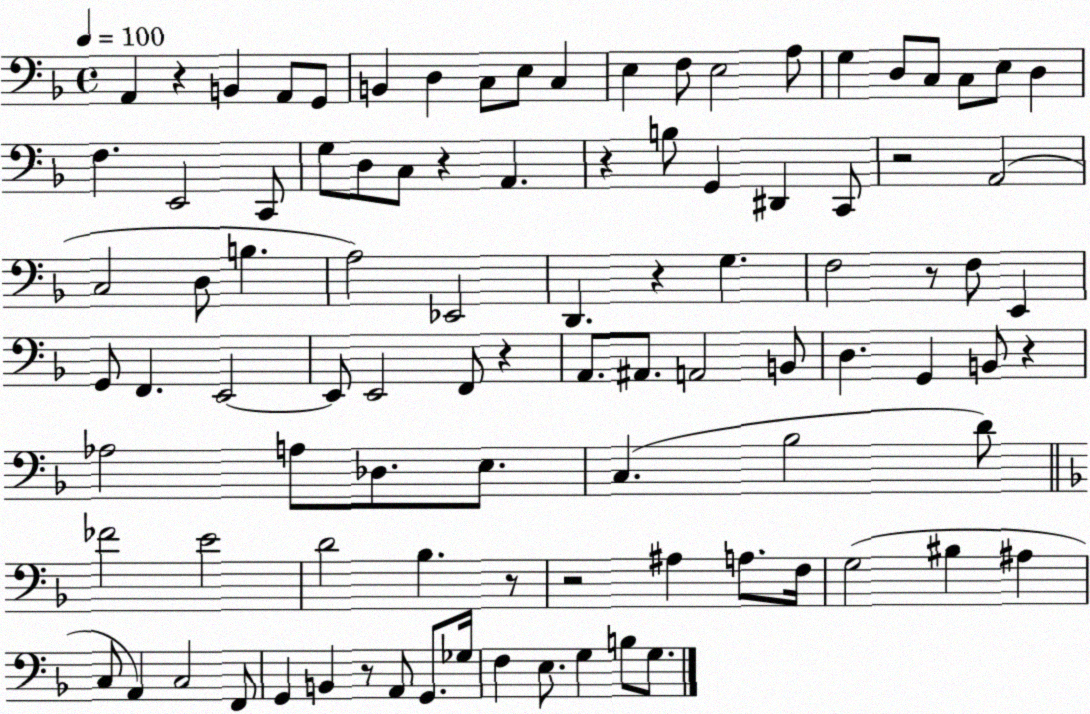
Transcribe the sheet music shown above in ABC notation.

X:1
T:
M:C
L:1/8
Q:1/4=100
K:F clef=bass
A,,2 z2 =B,,2 A,, G,, | =B,,2 D,2 C, E, C,2 | E,2 F, E,4 A, | G,2 D, C, C, E, D,2 |
F,3 E,,4 C,, | G, D, C, z2 A,,3 | z2 =B, G,,2 ^D,,2 C,, | z4 (A,,4 |
C,4 D, =B,3 | A,4) _E,,4 | D,,3 z2 G,3 | F,4 z F, E,,2 |
G,, F,,3 E,,4- | E,, E,,4 F,, z2 | A,,3/2 ^A,,3/2 =A,,4 =B,, | D,3 G,,2 =B,, z2 |
_A,4 =A, _D,3/2 E,3/2 | (C,3 B,4 D) ||
K:F clef=bass
_F4 E4 | D4 B,3 z | z4 ^A,2 =A,3/2 F,/2 | (G,4 ^B,2 ^A,2 |
C, A,,2) C,4 F,, | G,,2 =B,,2 z A,, G,,3/2 _G,/2 | F,2 E,3/2 G,2 =B, G,3/2 |]